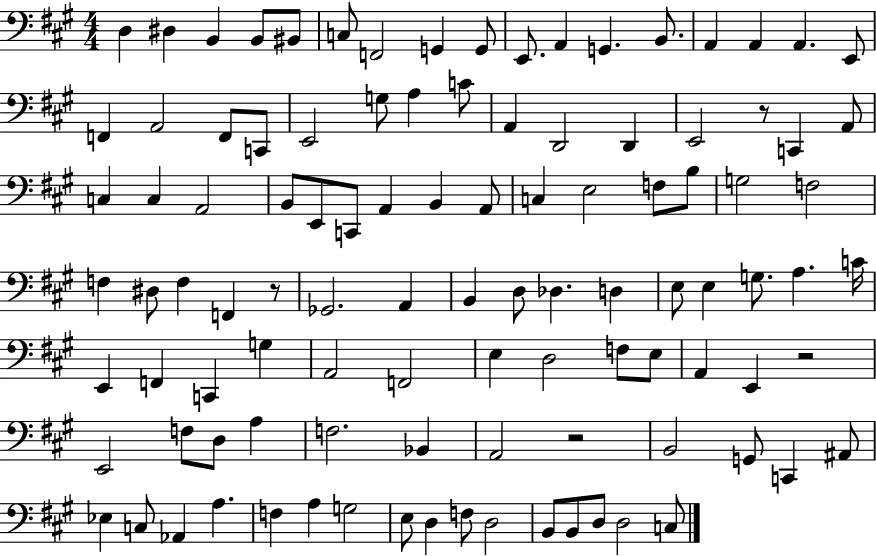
D3/q D#3/q B2/q B2/e B#2/e C3/e F2/h G2/q G2/e E2/e. A2/q G2/q. B2/e. A2/q A2/q A2/q. E2/e F2/q A2/h F2/e C2/e E2/h G3/e A3/q C4/e A2/q D2/h D2/q E2/h R/e C2/q A2/e C3/q C3/q A2/h B2/e E2/e C2/e A2/q B2/q A2/e C3/q E3/h F3/e B3/e G3/h F3/h F3/q D#3/e F3/q F2/q R/e Gb2/h. A2/q B2/q D3/e Db3/q. D3/q E3/e E3/q G3/e. A3/q. C4/s E2/q F2/q C2/q G3/q A2/h F2/h E3/q D3/h F3/e E3/e A2/q E2/q R/h E2/h F3/e D3/e A3/q F3/h. Bb2/q A2/h R/h B2/h G2/e C2/q A#2/e Eb3/q C3/e Ab2/q A3/q. F3/q A3/q G3/h E3/e D3/q F3/e D3/h B2/e B2/e D3/e D3/h C3/e